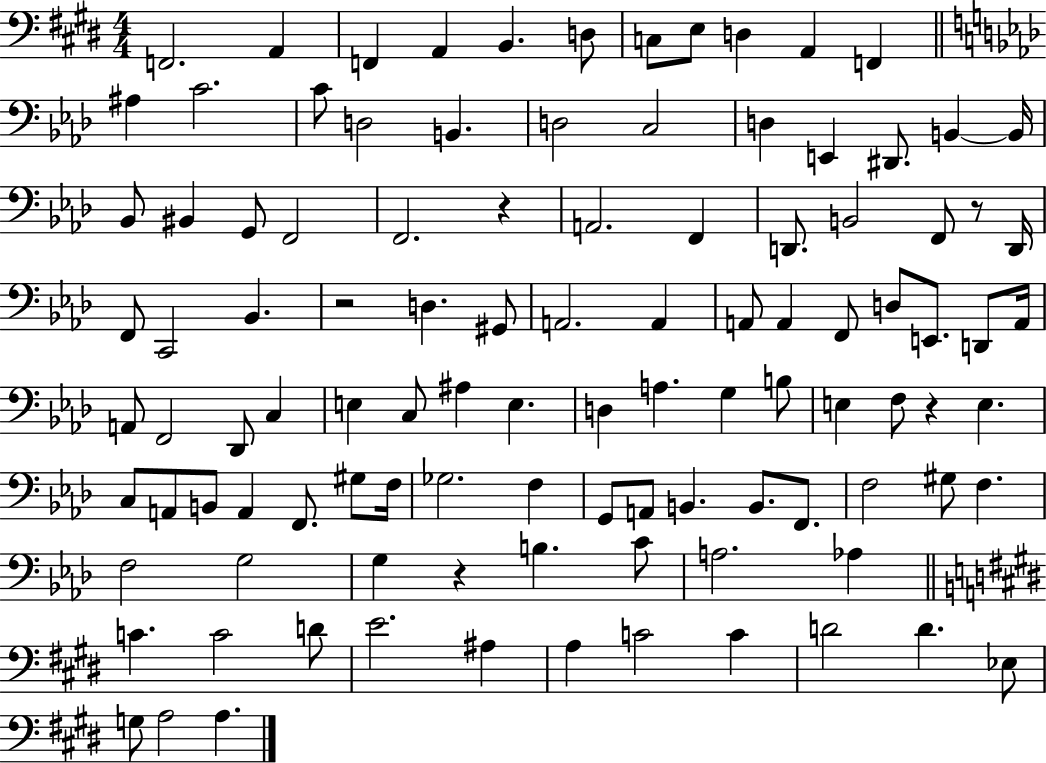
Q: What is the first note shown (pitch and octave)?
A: F2